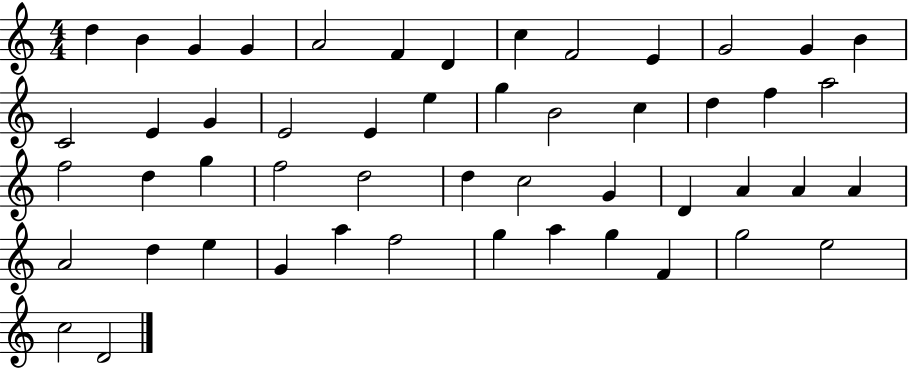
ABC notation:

X:1
T:
M:4/4
L:1/8
K:C
d2 B2 G2 G2 | A4 F2 D2 | c2 F4 E2 | G4 G2 B2 |
C4 E2 G2 | E4 E2 e2 | g2 B4 c2 | d2 f2 a4 |
f4 d2 g2 | f4 d4 | d2 c4 G2 | D2 A2 A2 A2 |
A4 d2 e2 | G2 a2 f4 | g2 a2 g2 F2 | g4 e4 |
c4 D4 |]